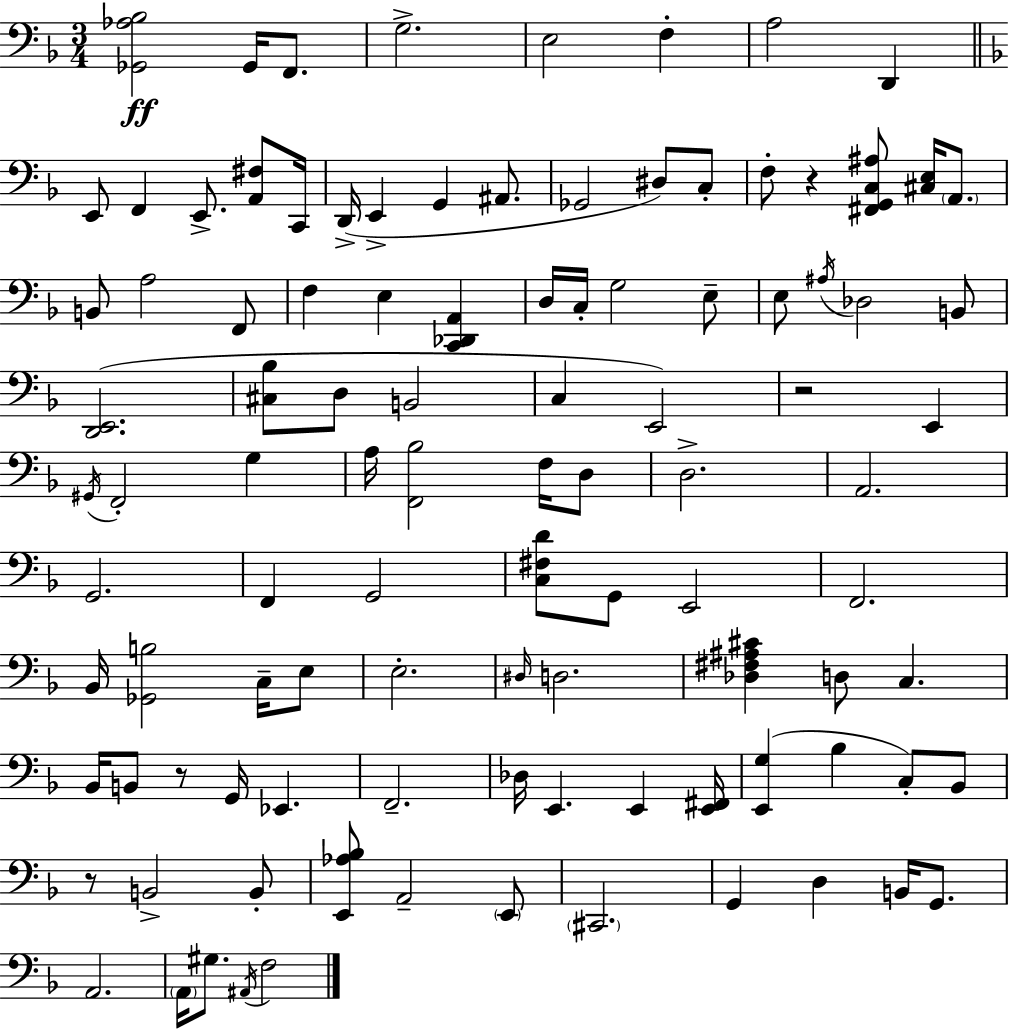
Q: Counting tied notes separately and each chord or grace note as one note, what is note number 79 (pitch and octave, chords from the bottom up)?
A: E2